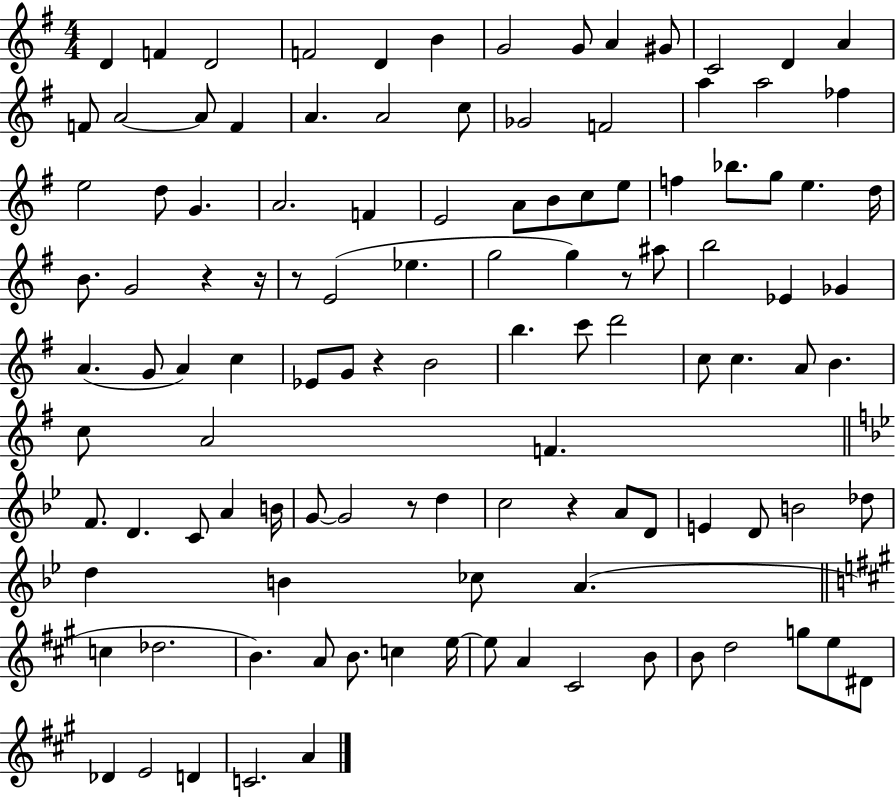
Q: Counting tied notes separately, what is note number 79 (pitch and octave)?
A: E4